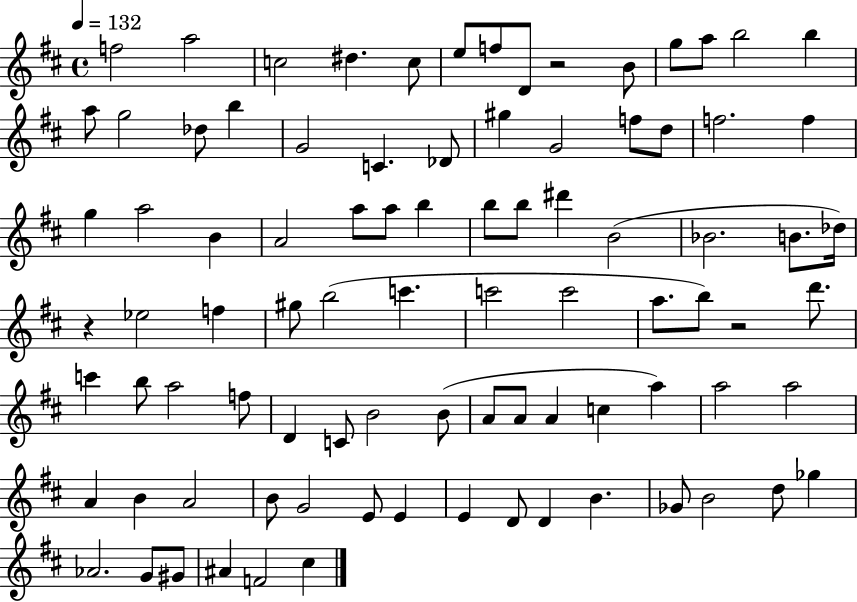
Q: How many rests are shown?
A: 3